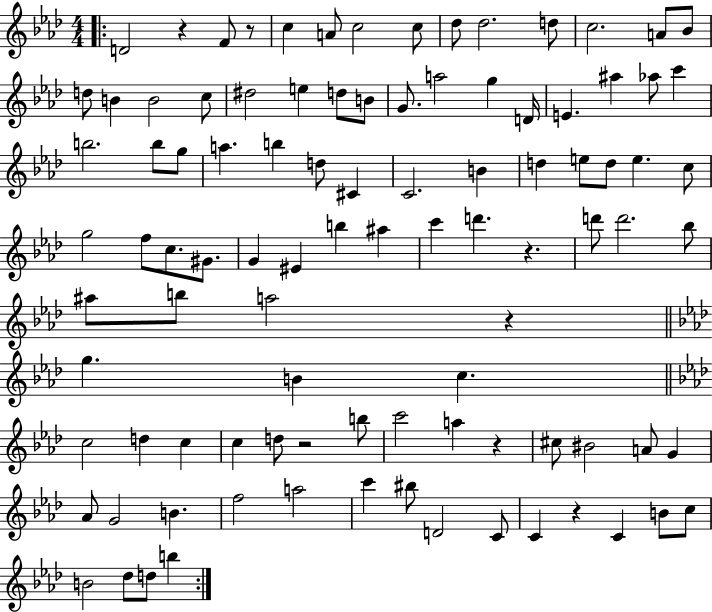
D4/h R/q F4/e R/e C5/q A4/e C5/h C5/e Db5/e Db5/h. D5/e C5/h. A4/e Bb4/e D5/e B4/q B4/h C5/e D#5/h E5/q D5/e B4/e G4/e. A5/h G5/q D4/s E4/q. A#5/q Ab5/e C6/q B5/h. B5/e G5/e A5/q. B5/q D5/e C#4/q C4/h. B4/q D5/q E5/e D5/e E5/q. C5/e G5/h F5/e C5/e. G#4/e. G4/q E#4/q B5/q A#5/q C6/q D6/q. R/q. D6/e D6/h. Bb5/e A#5/e B5/e A5/h R/q G5/q. B4/q C5/q. C5/h D5/q C5/q C5/q D5/e R/h B5/e C6/h A5/q R/q C#5/e B#4/h A4/e G4/q Ab4/e G4/h B4/q. F5/h A5/h C6/q B#5/e D4/h C4/e C4/q R/q C4/q B4/e C5/e B4/h Db5/e D5/e B5/q